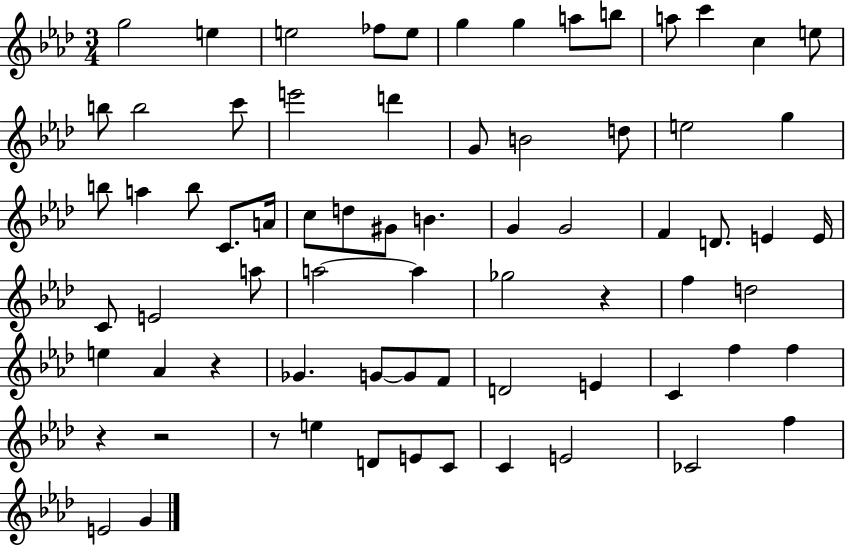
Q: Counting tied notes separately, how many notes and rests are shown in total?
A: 72